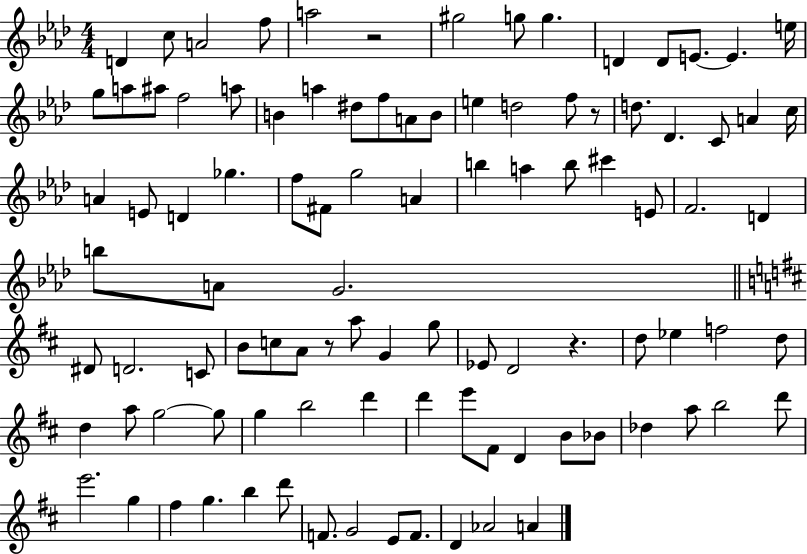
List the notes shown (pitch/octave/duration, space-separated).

D4/q C5/e A4/h F5/e A5/h R/h G#5/h G5/e G5/q. D4/q D4/e E4/e. E4/q. E5/s G5/e A5/e A#5/e F5/h A5/e B4/q A5/q D#5/e F5/e A4/e B4/e E5/q D5/h F5/e R/e D5/e. Db4/q. C4/e A4/q C5/s A4/q E4/e D4/q Gb5/q. F5/e F#4/e G5/h A4/q B5/q A5/q B5/e C#6/q E4/e F4/h. D4/q B5/e A4/e G4/h. D#4/e D4/h. C4/e B4/e C5/e A4/e R/e A5/e G4/q G5/e Eb4/e D4/h R/q. D5/e Eb5/q F5/h D5/e D5/q A5/e G5/h G5/e G5/q B5/h D6/q D6/q E6/e F#4/e D4/q B4/e Bb4/e Db5/q A5/e B5/h D6/e E6/h. G5/q F#5/q G5/q. B5/q D6/e F4/e. G4/h E4/e F4/e. D4/q Ab4/h A4/q